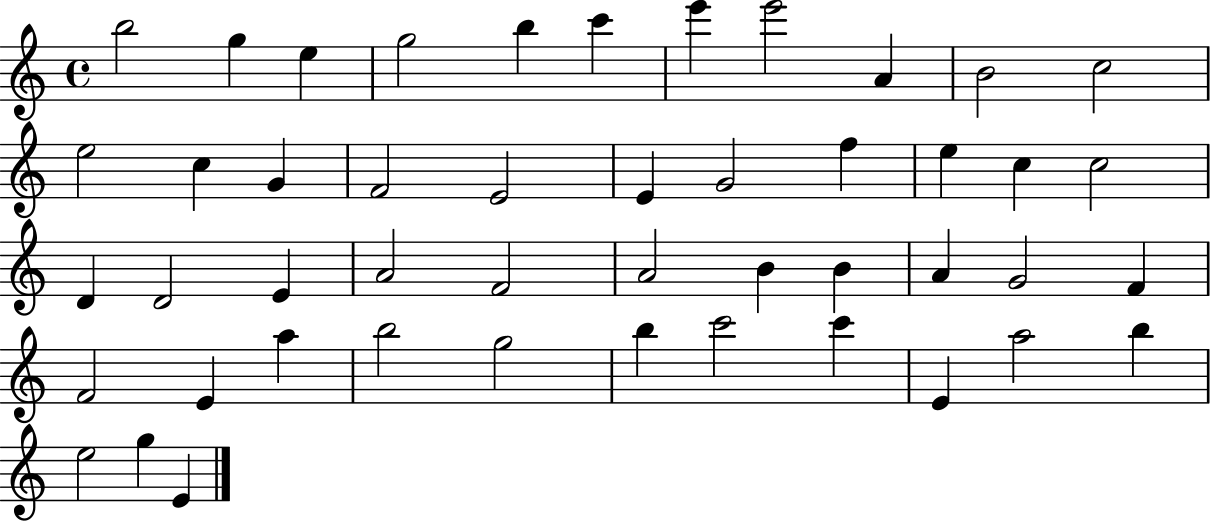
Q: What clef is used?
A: treble